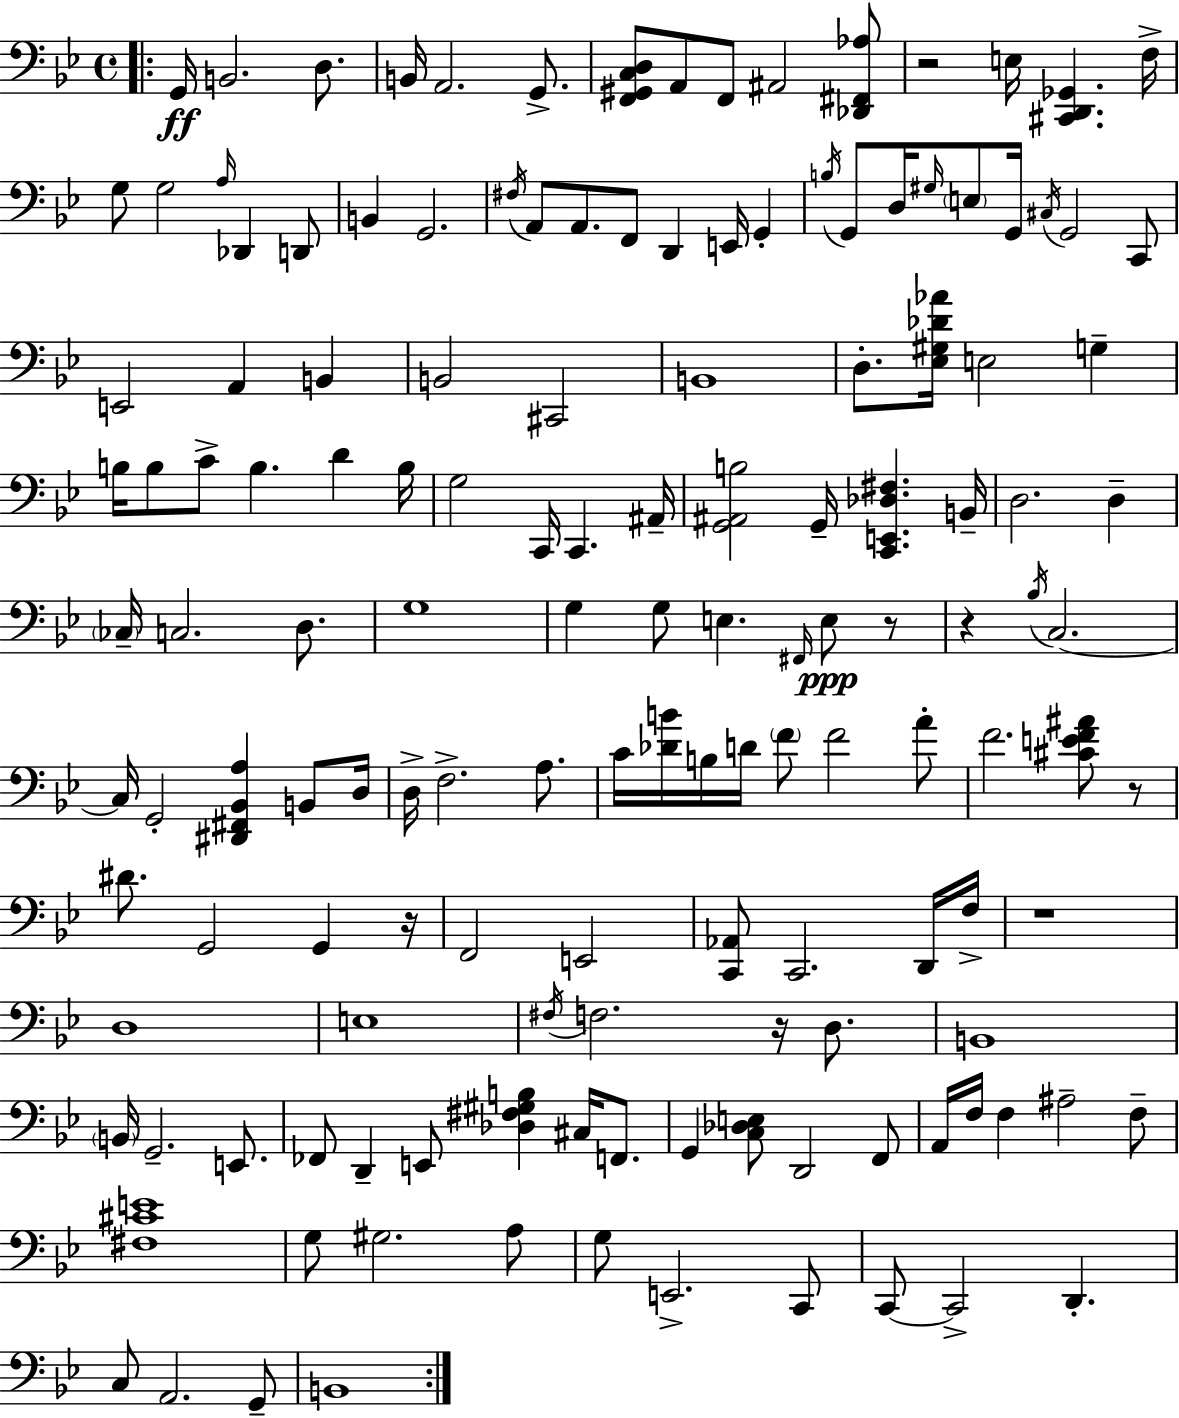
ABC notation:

X:1
T:
M:C
L:1/8
K:Bb clef=bass
|: !ff!G,,/2 =B,,6 D,3/2 | =B,,/2 A,,6 !accent!G,,3/2 | [F,,^G,,C,D,] A,, F,, ^A,,4 [_D,,^F,,_A,] | z4 =E,/2 [^C,,D,,_G,,]3 !accent!F,/2 |
G, G,4 {A,/2} _D,,2 =D,, | =B,,2 G,,6 | {/^F,/2} A,, A,,3/2 =F,, D,,2 =E,,/2 .G,,2 | {/=B,/2} G,, D,/2 {^G,/2} =E, =G,,/2 {/^C,/2} =G,,4 =C,, |
=E,,4 A,,2 =B,,2 | =B,,4 ^C,,4 | =B,,8 | .D,3/2 [E,^G,_D_A]/2 =E,4 !tenuto!=G,2 |
=B,/2 =B, !accent!C =B,3 D2 =B,/2 | G,4 C,,/2 C,,3 !tenuto!^A,,/2 | [G,,^A,,=B,]4 !tenuto!G,,/2 [C,,=E,,_D,^F,]3 !tenuto!=B,,/2 | D,6 !tenuto!D,2 |
!tenuto!_C,/2 =C,6 D,3/2 | G,8 | G,2 G, =E,3 {^F,,/2} !ppp!=E, z | z2 {/B,/2} C,6- |
C,/2 .G,,4 [^D,,^F,,B,,A,]2 =B,, =D,/2 | !accent!D,/2 !accent!F,6 A,3/2 | C/2 [_D=B]/2 =B,/2 =D/2 F F4 .A | F6 [^C=EF^A] z |
^D3/2 G,,4 G,,2 z/2 | F,,4 =E,,4 | [C,,_A,,] C,,6 D,,/2 !accent!F,/2 | z8 |
D,8 | =E,8 | {/^F,/2} =F,6 z/2 D,3/2 | =B,,8 |
=B,,/2 !tenuto!G,,6 =E,,3/2 | _F,, !tenuto!D,,2 =E,, [_D,^F,^G,=B,]2 ^C,/2 =F,,3/2 | G,,2 [C,_D,=E,] =D,,4 F,, | A,,/2 F,/2 F,2 !tenuto!^A,4 !tenuto!F, |
[^F,^C=E]8 | G, ^G,6 A, | G, !accent!=E,,6 C,, | C,,- !accent!C,,4 .D,,3 |
C, A,,6 !tenuto!G,, | =B,,8 :|